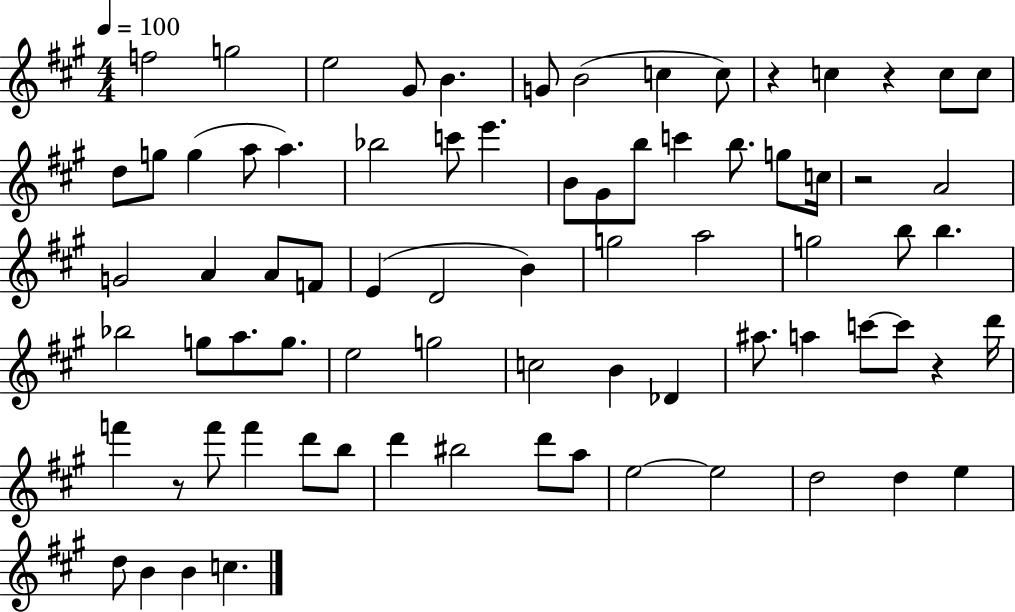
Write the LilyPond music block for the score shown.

{
  \clef treble
  \numericTimeSignature
  \time 4/4
  \key a \major
  \tempo 4 = 100
  f''2 g''2 | e''2 gis'8 b'4. | g'8 b'2( c''4 c''8) | r4 c''4 r4 c''8 c''8 | \break d''8 g''8 g''4( a''8 a''4.) | bes''2 c'''8 e'''4. | b'8 gis'8 b''8 c'''4 b''8. g''8 c''16 | r2 a'2 | \break g'2 a'4 a'8 f'8 | e'4( d'2 b'4) | g''2 a''2 | g''2 b''8 b''4. | \break bes''2 g''8 a''8. g''8. | e''2 g''2 | c''2 b'4 des'4 | ais''8. a''4 c'''8~ c'''8 r4 d'''16 | \break f'''4 r8 f'''8 f'''4 d'''8 b''8 | d'''4 bis''2 d'''8 a''8 | e''2~ e''2 | d''2 d''4 e''4 | \break d''8 b'4 b'4 c''4. | \bar "|."
}